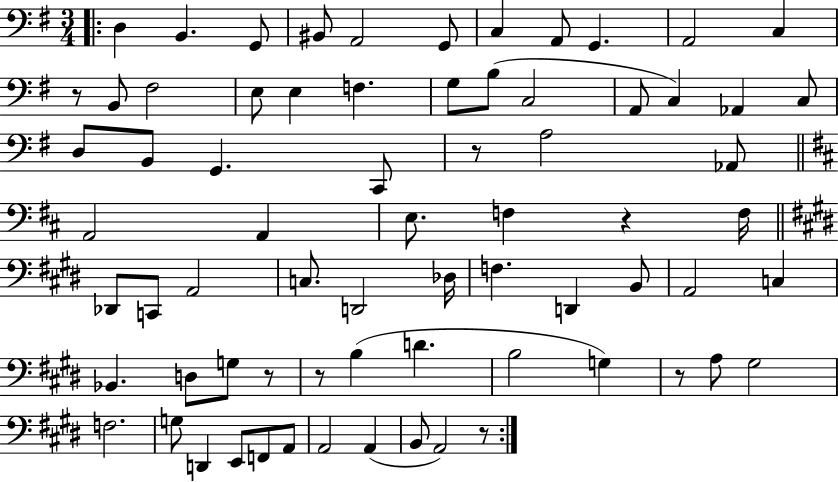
X:1
T:
M:3/4
L:1/8
K:G clef=bass
|: D,2 B,,3 G,, | ^B,, A,,4 G,, | C,2 A,, G,,3 | A,,4 C,2 |
z B,, F,4 | E, E,2 =F,3 | G, (B, C,4 | A,, C,2) _A,,2 C, |
D, B,, G,,3 C,, | z A,4 _A,, ||
K:D clef=bass
A,,4 A,,2 | E,3/2 =F,2 z2 =F,/2 ||
K:E clef=bass
_D,, =C,, A,,4 | =C,3/2 =D,,4 _D,/2 | =F,3 =D,,2 B,, | A,,4 =C,2 |
_B,,3 =D, =G, z | z (B,2 =D3 | B,4 =G,2) | z A, G,4 |
=F,6 | =G, =D,,2 E,, =F,, A,, | A,,4 (A,,2 | B,, A,,4) z :|